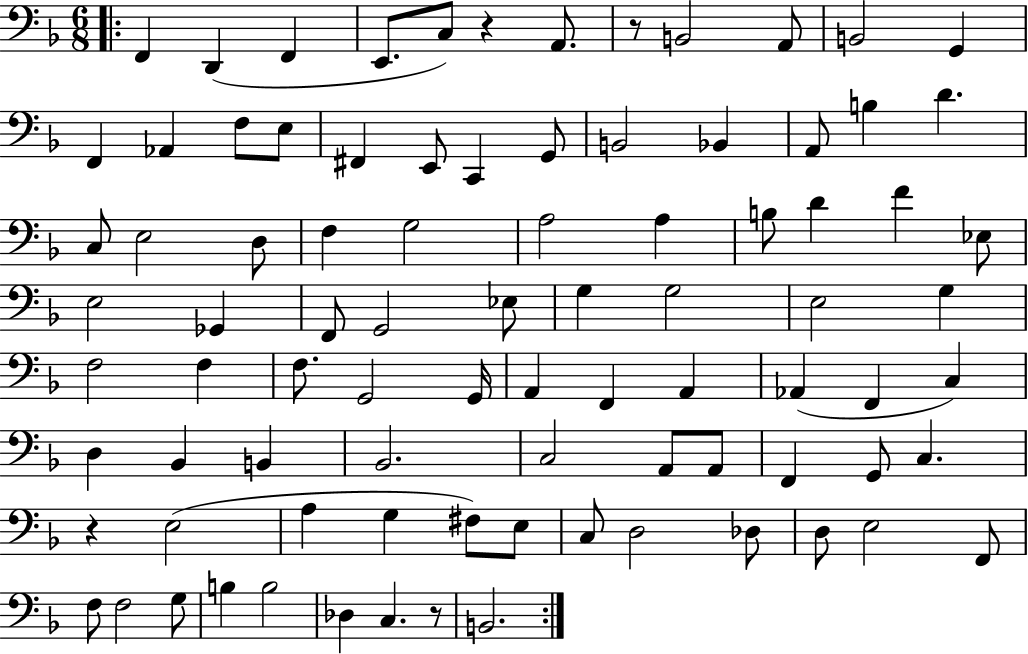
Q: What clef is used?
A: bass